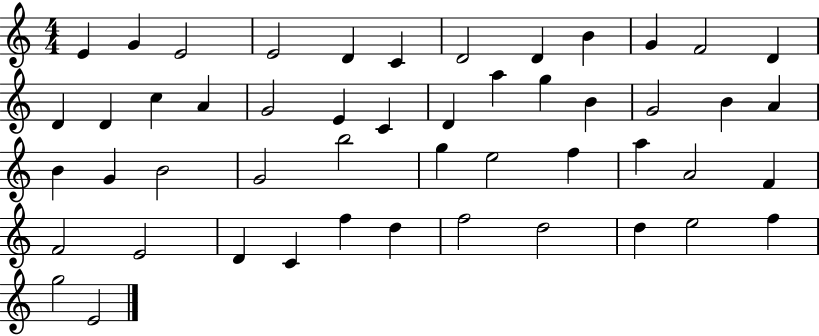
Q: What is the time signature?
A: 4/4